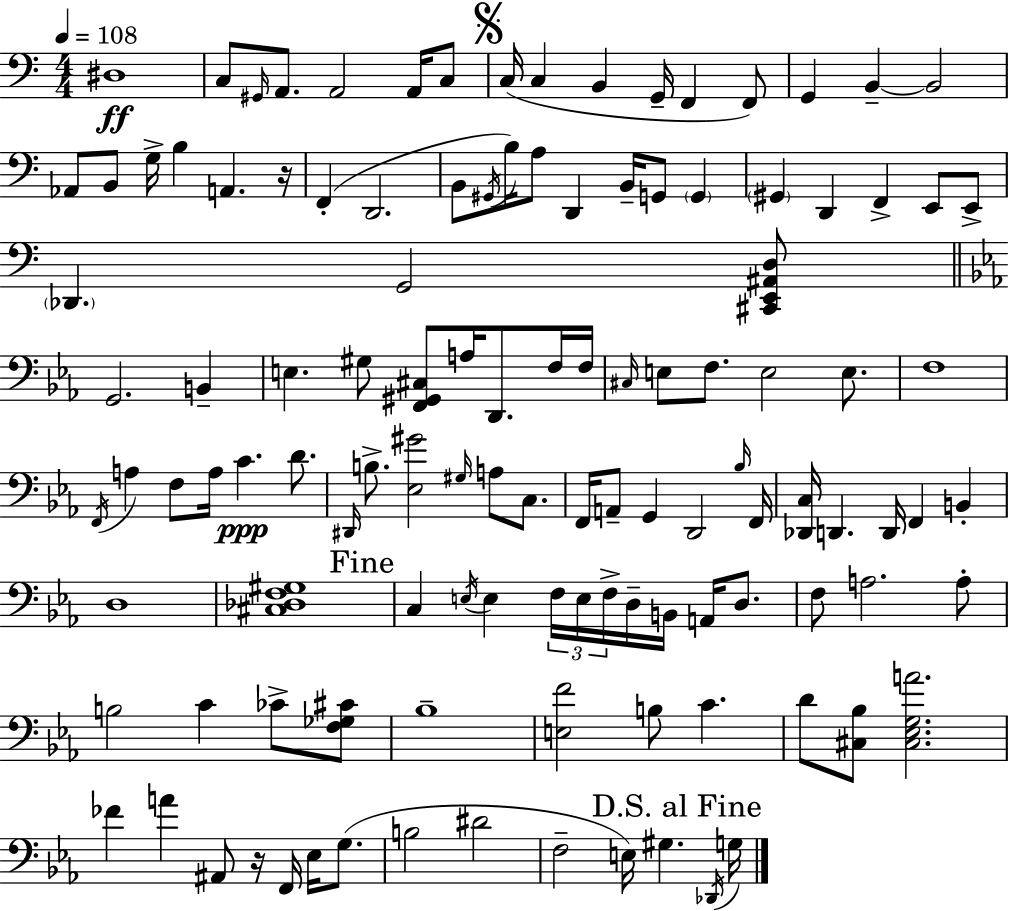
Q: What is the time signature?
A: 4/4